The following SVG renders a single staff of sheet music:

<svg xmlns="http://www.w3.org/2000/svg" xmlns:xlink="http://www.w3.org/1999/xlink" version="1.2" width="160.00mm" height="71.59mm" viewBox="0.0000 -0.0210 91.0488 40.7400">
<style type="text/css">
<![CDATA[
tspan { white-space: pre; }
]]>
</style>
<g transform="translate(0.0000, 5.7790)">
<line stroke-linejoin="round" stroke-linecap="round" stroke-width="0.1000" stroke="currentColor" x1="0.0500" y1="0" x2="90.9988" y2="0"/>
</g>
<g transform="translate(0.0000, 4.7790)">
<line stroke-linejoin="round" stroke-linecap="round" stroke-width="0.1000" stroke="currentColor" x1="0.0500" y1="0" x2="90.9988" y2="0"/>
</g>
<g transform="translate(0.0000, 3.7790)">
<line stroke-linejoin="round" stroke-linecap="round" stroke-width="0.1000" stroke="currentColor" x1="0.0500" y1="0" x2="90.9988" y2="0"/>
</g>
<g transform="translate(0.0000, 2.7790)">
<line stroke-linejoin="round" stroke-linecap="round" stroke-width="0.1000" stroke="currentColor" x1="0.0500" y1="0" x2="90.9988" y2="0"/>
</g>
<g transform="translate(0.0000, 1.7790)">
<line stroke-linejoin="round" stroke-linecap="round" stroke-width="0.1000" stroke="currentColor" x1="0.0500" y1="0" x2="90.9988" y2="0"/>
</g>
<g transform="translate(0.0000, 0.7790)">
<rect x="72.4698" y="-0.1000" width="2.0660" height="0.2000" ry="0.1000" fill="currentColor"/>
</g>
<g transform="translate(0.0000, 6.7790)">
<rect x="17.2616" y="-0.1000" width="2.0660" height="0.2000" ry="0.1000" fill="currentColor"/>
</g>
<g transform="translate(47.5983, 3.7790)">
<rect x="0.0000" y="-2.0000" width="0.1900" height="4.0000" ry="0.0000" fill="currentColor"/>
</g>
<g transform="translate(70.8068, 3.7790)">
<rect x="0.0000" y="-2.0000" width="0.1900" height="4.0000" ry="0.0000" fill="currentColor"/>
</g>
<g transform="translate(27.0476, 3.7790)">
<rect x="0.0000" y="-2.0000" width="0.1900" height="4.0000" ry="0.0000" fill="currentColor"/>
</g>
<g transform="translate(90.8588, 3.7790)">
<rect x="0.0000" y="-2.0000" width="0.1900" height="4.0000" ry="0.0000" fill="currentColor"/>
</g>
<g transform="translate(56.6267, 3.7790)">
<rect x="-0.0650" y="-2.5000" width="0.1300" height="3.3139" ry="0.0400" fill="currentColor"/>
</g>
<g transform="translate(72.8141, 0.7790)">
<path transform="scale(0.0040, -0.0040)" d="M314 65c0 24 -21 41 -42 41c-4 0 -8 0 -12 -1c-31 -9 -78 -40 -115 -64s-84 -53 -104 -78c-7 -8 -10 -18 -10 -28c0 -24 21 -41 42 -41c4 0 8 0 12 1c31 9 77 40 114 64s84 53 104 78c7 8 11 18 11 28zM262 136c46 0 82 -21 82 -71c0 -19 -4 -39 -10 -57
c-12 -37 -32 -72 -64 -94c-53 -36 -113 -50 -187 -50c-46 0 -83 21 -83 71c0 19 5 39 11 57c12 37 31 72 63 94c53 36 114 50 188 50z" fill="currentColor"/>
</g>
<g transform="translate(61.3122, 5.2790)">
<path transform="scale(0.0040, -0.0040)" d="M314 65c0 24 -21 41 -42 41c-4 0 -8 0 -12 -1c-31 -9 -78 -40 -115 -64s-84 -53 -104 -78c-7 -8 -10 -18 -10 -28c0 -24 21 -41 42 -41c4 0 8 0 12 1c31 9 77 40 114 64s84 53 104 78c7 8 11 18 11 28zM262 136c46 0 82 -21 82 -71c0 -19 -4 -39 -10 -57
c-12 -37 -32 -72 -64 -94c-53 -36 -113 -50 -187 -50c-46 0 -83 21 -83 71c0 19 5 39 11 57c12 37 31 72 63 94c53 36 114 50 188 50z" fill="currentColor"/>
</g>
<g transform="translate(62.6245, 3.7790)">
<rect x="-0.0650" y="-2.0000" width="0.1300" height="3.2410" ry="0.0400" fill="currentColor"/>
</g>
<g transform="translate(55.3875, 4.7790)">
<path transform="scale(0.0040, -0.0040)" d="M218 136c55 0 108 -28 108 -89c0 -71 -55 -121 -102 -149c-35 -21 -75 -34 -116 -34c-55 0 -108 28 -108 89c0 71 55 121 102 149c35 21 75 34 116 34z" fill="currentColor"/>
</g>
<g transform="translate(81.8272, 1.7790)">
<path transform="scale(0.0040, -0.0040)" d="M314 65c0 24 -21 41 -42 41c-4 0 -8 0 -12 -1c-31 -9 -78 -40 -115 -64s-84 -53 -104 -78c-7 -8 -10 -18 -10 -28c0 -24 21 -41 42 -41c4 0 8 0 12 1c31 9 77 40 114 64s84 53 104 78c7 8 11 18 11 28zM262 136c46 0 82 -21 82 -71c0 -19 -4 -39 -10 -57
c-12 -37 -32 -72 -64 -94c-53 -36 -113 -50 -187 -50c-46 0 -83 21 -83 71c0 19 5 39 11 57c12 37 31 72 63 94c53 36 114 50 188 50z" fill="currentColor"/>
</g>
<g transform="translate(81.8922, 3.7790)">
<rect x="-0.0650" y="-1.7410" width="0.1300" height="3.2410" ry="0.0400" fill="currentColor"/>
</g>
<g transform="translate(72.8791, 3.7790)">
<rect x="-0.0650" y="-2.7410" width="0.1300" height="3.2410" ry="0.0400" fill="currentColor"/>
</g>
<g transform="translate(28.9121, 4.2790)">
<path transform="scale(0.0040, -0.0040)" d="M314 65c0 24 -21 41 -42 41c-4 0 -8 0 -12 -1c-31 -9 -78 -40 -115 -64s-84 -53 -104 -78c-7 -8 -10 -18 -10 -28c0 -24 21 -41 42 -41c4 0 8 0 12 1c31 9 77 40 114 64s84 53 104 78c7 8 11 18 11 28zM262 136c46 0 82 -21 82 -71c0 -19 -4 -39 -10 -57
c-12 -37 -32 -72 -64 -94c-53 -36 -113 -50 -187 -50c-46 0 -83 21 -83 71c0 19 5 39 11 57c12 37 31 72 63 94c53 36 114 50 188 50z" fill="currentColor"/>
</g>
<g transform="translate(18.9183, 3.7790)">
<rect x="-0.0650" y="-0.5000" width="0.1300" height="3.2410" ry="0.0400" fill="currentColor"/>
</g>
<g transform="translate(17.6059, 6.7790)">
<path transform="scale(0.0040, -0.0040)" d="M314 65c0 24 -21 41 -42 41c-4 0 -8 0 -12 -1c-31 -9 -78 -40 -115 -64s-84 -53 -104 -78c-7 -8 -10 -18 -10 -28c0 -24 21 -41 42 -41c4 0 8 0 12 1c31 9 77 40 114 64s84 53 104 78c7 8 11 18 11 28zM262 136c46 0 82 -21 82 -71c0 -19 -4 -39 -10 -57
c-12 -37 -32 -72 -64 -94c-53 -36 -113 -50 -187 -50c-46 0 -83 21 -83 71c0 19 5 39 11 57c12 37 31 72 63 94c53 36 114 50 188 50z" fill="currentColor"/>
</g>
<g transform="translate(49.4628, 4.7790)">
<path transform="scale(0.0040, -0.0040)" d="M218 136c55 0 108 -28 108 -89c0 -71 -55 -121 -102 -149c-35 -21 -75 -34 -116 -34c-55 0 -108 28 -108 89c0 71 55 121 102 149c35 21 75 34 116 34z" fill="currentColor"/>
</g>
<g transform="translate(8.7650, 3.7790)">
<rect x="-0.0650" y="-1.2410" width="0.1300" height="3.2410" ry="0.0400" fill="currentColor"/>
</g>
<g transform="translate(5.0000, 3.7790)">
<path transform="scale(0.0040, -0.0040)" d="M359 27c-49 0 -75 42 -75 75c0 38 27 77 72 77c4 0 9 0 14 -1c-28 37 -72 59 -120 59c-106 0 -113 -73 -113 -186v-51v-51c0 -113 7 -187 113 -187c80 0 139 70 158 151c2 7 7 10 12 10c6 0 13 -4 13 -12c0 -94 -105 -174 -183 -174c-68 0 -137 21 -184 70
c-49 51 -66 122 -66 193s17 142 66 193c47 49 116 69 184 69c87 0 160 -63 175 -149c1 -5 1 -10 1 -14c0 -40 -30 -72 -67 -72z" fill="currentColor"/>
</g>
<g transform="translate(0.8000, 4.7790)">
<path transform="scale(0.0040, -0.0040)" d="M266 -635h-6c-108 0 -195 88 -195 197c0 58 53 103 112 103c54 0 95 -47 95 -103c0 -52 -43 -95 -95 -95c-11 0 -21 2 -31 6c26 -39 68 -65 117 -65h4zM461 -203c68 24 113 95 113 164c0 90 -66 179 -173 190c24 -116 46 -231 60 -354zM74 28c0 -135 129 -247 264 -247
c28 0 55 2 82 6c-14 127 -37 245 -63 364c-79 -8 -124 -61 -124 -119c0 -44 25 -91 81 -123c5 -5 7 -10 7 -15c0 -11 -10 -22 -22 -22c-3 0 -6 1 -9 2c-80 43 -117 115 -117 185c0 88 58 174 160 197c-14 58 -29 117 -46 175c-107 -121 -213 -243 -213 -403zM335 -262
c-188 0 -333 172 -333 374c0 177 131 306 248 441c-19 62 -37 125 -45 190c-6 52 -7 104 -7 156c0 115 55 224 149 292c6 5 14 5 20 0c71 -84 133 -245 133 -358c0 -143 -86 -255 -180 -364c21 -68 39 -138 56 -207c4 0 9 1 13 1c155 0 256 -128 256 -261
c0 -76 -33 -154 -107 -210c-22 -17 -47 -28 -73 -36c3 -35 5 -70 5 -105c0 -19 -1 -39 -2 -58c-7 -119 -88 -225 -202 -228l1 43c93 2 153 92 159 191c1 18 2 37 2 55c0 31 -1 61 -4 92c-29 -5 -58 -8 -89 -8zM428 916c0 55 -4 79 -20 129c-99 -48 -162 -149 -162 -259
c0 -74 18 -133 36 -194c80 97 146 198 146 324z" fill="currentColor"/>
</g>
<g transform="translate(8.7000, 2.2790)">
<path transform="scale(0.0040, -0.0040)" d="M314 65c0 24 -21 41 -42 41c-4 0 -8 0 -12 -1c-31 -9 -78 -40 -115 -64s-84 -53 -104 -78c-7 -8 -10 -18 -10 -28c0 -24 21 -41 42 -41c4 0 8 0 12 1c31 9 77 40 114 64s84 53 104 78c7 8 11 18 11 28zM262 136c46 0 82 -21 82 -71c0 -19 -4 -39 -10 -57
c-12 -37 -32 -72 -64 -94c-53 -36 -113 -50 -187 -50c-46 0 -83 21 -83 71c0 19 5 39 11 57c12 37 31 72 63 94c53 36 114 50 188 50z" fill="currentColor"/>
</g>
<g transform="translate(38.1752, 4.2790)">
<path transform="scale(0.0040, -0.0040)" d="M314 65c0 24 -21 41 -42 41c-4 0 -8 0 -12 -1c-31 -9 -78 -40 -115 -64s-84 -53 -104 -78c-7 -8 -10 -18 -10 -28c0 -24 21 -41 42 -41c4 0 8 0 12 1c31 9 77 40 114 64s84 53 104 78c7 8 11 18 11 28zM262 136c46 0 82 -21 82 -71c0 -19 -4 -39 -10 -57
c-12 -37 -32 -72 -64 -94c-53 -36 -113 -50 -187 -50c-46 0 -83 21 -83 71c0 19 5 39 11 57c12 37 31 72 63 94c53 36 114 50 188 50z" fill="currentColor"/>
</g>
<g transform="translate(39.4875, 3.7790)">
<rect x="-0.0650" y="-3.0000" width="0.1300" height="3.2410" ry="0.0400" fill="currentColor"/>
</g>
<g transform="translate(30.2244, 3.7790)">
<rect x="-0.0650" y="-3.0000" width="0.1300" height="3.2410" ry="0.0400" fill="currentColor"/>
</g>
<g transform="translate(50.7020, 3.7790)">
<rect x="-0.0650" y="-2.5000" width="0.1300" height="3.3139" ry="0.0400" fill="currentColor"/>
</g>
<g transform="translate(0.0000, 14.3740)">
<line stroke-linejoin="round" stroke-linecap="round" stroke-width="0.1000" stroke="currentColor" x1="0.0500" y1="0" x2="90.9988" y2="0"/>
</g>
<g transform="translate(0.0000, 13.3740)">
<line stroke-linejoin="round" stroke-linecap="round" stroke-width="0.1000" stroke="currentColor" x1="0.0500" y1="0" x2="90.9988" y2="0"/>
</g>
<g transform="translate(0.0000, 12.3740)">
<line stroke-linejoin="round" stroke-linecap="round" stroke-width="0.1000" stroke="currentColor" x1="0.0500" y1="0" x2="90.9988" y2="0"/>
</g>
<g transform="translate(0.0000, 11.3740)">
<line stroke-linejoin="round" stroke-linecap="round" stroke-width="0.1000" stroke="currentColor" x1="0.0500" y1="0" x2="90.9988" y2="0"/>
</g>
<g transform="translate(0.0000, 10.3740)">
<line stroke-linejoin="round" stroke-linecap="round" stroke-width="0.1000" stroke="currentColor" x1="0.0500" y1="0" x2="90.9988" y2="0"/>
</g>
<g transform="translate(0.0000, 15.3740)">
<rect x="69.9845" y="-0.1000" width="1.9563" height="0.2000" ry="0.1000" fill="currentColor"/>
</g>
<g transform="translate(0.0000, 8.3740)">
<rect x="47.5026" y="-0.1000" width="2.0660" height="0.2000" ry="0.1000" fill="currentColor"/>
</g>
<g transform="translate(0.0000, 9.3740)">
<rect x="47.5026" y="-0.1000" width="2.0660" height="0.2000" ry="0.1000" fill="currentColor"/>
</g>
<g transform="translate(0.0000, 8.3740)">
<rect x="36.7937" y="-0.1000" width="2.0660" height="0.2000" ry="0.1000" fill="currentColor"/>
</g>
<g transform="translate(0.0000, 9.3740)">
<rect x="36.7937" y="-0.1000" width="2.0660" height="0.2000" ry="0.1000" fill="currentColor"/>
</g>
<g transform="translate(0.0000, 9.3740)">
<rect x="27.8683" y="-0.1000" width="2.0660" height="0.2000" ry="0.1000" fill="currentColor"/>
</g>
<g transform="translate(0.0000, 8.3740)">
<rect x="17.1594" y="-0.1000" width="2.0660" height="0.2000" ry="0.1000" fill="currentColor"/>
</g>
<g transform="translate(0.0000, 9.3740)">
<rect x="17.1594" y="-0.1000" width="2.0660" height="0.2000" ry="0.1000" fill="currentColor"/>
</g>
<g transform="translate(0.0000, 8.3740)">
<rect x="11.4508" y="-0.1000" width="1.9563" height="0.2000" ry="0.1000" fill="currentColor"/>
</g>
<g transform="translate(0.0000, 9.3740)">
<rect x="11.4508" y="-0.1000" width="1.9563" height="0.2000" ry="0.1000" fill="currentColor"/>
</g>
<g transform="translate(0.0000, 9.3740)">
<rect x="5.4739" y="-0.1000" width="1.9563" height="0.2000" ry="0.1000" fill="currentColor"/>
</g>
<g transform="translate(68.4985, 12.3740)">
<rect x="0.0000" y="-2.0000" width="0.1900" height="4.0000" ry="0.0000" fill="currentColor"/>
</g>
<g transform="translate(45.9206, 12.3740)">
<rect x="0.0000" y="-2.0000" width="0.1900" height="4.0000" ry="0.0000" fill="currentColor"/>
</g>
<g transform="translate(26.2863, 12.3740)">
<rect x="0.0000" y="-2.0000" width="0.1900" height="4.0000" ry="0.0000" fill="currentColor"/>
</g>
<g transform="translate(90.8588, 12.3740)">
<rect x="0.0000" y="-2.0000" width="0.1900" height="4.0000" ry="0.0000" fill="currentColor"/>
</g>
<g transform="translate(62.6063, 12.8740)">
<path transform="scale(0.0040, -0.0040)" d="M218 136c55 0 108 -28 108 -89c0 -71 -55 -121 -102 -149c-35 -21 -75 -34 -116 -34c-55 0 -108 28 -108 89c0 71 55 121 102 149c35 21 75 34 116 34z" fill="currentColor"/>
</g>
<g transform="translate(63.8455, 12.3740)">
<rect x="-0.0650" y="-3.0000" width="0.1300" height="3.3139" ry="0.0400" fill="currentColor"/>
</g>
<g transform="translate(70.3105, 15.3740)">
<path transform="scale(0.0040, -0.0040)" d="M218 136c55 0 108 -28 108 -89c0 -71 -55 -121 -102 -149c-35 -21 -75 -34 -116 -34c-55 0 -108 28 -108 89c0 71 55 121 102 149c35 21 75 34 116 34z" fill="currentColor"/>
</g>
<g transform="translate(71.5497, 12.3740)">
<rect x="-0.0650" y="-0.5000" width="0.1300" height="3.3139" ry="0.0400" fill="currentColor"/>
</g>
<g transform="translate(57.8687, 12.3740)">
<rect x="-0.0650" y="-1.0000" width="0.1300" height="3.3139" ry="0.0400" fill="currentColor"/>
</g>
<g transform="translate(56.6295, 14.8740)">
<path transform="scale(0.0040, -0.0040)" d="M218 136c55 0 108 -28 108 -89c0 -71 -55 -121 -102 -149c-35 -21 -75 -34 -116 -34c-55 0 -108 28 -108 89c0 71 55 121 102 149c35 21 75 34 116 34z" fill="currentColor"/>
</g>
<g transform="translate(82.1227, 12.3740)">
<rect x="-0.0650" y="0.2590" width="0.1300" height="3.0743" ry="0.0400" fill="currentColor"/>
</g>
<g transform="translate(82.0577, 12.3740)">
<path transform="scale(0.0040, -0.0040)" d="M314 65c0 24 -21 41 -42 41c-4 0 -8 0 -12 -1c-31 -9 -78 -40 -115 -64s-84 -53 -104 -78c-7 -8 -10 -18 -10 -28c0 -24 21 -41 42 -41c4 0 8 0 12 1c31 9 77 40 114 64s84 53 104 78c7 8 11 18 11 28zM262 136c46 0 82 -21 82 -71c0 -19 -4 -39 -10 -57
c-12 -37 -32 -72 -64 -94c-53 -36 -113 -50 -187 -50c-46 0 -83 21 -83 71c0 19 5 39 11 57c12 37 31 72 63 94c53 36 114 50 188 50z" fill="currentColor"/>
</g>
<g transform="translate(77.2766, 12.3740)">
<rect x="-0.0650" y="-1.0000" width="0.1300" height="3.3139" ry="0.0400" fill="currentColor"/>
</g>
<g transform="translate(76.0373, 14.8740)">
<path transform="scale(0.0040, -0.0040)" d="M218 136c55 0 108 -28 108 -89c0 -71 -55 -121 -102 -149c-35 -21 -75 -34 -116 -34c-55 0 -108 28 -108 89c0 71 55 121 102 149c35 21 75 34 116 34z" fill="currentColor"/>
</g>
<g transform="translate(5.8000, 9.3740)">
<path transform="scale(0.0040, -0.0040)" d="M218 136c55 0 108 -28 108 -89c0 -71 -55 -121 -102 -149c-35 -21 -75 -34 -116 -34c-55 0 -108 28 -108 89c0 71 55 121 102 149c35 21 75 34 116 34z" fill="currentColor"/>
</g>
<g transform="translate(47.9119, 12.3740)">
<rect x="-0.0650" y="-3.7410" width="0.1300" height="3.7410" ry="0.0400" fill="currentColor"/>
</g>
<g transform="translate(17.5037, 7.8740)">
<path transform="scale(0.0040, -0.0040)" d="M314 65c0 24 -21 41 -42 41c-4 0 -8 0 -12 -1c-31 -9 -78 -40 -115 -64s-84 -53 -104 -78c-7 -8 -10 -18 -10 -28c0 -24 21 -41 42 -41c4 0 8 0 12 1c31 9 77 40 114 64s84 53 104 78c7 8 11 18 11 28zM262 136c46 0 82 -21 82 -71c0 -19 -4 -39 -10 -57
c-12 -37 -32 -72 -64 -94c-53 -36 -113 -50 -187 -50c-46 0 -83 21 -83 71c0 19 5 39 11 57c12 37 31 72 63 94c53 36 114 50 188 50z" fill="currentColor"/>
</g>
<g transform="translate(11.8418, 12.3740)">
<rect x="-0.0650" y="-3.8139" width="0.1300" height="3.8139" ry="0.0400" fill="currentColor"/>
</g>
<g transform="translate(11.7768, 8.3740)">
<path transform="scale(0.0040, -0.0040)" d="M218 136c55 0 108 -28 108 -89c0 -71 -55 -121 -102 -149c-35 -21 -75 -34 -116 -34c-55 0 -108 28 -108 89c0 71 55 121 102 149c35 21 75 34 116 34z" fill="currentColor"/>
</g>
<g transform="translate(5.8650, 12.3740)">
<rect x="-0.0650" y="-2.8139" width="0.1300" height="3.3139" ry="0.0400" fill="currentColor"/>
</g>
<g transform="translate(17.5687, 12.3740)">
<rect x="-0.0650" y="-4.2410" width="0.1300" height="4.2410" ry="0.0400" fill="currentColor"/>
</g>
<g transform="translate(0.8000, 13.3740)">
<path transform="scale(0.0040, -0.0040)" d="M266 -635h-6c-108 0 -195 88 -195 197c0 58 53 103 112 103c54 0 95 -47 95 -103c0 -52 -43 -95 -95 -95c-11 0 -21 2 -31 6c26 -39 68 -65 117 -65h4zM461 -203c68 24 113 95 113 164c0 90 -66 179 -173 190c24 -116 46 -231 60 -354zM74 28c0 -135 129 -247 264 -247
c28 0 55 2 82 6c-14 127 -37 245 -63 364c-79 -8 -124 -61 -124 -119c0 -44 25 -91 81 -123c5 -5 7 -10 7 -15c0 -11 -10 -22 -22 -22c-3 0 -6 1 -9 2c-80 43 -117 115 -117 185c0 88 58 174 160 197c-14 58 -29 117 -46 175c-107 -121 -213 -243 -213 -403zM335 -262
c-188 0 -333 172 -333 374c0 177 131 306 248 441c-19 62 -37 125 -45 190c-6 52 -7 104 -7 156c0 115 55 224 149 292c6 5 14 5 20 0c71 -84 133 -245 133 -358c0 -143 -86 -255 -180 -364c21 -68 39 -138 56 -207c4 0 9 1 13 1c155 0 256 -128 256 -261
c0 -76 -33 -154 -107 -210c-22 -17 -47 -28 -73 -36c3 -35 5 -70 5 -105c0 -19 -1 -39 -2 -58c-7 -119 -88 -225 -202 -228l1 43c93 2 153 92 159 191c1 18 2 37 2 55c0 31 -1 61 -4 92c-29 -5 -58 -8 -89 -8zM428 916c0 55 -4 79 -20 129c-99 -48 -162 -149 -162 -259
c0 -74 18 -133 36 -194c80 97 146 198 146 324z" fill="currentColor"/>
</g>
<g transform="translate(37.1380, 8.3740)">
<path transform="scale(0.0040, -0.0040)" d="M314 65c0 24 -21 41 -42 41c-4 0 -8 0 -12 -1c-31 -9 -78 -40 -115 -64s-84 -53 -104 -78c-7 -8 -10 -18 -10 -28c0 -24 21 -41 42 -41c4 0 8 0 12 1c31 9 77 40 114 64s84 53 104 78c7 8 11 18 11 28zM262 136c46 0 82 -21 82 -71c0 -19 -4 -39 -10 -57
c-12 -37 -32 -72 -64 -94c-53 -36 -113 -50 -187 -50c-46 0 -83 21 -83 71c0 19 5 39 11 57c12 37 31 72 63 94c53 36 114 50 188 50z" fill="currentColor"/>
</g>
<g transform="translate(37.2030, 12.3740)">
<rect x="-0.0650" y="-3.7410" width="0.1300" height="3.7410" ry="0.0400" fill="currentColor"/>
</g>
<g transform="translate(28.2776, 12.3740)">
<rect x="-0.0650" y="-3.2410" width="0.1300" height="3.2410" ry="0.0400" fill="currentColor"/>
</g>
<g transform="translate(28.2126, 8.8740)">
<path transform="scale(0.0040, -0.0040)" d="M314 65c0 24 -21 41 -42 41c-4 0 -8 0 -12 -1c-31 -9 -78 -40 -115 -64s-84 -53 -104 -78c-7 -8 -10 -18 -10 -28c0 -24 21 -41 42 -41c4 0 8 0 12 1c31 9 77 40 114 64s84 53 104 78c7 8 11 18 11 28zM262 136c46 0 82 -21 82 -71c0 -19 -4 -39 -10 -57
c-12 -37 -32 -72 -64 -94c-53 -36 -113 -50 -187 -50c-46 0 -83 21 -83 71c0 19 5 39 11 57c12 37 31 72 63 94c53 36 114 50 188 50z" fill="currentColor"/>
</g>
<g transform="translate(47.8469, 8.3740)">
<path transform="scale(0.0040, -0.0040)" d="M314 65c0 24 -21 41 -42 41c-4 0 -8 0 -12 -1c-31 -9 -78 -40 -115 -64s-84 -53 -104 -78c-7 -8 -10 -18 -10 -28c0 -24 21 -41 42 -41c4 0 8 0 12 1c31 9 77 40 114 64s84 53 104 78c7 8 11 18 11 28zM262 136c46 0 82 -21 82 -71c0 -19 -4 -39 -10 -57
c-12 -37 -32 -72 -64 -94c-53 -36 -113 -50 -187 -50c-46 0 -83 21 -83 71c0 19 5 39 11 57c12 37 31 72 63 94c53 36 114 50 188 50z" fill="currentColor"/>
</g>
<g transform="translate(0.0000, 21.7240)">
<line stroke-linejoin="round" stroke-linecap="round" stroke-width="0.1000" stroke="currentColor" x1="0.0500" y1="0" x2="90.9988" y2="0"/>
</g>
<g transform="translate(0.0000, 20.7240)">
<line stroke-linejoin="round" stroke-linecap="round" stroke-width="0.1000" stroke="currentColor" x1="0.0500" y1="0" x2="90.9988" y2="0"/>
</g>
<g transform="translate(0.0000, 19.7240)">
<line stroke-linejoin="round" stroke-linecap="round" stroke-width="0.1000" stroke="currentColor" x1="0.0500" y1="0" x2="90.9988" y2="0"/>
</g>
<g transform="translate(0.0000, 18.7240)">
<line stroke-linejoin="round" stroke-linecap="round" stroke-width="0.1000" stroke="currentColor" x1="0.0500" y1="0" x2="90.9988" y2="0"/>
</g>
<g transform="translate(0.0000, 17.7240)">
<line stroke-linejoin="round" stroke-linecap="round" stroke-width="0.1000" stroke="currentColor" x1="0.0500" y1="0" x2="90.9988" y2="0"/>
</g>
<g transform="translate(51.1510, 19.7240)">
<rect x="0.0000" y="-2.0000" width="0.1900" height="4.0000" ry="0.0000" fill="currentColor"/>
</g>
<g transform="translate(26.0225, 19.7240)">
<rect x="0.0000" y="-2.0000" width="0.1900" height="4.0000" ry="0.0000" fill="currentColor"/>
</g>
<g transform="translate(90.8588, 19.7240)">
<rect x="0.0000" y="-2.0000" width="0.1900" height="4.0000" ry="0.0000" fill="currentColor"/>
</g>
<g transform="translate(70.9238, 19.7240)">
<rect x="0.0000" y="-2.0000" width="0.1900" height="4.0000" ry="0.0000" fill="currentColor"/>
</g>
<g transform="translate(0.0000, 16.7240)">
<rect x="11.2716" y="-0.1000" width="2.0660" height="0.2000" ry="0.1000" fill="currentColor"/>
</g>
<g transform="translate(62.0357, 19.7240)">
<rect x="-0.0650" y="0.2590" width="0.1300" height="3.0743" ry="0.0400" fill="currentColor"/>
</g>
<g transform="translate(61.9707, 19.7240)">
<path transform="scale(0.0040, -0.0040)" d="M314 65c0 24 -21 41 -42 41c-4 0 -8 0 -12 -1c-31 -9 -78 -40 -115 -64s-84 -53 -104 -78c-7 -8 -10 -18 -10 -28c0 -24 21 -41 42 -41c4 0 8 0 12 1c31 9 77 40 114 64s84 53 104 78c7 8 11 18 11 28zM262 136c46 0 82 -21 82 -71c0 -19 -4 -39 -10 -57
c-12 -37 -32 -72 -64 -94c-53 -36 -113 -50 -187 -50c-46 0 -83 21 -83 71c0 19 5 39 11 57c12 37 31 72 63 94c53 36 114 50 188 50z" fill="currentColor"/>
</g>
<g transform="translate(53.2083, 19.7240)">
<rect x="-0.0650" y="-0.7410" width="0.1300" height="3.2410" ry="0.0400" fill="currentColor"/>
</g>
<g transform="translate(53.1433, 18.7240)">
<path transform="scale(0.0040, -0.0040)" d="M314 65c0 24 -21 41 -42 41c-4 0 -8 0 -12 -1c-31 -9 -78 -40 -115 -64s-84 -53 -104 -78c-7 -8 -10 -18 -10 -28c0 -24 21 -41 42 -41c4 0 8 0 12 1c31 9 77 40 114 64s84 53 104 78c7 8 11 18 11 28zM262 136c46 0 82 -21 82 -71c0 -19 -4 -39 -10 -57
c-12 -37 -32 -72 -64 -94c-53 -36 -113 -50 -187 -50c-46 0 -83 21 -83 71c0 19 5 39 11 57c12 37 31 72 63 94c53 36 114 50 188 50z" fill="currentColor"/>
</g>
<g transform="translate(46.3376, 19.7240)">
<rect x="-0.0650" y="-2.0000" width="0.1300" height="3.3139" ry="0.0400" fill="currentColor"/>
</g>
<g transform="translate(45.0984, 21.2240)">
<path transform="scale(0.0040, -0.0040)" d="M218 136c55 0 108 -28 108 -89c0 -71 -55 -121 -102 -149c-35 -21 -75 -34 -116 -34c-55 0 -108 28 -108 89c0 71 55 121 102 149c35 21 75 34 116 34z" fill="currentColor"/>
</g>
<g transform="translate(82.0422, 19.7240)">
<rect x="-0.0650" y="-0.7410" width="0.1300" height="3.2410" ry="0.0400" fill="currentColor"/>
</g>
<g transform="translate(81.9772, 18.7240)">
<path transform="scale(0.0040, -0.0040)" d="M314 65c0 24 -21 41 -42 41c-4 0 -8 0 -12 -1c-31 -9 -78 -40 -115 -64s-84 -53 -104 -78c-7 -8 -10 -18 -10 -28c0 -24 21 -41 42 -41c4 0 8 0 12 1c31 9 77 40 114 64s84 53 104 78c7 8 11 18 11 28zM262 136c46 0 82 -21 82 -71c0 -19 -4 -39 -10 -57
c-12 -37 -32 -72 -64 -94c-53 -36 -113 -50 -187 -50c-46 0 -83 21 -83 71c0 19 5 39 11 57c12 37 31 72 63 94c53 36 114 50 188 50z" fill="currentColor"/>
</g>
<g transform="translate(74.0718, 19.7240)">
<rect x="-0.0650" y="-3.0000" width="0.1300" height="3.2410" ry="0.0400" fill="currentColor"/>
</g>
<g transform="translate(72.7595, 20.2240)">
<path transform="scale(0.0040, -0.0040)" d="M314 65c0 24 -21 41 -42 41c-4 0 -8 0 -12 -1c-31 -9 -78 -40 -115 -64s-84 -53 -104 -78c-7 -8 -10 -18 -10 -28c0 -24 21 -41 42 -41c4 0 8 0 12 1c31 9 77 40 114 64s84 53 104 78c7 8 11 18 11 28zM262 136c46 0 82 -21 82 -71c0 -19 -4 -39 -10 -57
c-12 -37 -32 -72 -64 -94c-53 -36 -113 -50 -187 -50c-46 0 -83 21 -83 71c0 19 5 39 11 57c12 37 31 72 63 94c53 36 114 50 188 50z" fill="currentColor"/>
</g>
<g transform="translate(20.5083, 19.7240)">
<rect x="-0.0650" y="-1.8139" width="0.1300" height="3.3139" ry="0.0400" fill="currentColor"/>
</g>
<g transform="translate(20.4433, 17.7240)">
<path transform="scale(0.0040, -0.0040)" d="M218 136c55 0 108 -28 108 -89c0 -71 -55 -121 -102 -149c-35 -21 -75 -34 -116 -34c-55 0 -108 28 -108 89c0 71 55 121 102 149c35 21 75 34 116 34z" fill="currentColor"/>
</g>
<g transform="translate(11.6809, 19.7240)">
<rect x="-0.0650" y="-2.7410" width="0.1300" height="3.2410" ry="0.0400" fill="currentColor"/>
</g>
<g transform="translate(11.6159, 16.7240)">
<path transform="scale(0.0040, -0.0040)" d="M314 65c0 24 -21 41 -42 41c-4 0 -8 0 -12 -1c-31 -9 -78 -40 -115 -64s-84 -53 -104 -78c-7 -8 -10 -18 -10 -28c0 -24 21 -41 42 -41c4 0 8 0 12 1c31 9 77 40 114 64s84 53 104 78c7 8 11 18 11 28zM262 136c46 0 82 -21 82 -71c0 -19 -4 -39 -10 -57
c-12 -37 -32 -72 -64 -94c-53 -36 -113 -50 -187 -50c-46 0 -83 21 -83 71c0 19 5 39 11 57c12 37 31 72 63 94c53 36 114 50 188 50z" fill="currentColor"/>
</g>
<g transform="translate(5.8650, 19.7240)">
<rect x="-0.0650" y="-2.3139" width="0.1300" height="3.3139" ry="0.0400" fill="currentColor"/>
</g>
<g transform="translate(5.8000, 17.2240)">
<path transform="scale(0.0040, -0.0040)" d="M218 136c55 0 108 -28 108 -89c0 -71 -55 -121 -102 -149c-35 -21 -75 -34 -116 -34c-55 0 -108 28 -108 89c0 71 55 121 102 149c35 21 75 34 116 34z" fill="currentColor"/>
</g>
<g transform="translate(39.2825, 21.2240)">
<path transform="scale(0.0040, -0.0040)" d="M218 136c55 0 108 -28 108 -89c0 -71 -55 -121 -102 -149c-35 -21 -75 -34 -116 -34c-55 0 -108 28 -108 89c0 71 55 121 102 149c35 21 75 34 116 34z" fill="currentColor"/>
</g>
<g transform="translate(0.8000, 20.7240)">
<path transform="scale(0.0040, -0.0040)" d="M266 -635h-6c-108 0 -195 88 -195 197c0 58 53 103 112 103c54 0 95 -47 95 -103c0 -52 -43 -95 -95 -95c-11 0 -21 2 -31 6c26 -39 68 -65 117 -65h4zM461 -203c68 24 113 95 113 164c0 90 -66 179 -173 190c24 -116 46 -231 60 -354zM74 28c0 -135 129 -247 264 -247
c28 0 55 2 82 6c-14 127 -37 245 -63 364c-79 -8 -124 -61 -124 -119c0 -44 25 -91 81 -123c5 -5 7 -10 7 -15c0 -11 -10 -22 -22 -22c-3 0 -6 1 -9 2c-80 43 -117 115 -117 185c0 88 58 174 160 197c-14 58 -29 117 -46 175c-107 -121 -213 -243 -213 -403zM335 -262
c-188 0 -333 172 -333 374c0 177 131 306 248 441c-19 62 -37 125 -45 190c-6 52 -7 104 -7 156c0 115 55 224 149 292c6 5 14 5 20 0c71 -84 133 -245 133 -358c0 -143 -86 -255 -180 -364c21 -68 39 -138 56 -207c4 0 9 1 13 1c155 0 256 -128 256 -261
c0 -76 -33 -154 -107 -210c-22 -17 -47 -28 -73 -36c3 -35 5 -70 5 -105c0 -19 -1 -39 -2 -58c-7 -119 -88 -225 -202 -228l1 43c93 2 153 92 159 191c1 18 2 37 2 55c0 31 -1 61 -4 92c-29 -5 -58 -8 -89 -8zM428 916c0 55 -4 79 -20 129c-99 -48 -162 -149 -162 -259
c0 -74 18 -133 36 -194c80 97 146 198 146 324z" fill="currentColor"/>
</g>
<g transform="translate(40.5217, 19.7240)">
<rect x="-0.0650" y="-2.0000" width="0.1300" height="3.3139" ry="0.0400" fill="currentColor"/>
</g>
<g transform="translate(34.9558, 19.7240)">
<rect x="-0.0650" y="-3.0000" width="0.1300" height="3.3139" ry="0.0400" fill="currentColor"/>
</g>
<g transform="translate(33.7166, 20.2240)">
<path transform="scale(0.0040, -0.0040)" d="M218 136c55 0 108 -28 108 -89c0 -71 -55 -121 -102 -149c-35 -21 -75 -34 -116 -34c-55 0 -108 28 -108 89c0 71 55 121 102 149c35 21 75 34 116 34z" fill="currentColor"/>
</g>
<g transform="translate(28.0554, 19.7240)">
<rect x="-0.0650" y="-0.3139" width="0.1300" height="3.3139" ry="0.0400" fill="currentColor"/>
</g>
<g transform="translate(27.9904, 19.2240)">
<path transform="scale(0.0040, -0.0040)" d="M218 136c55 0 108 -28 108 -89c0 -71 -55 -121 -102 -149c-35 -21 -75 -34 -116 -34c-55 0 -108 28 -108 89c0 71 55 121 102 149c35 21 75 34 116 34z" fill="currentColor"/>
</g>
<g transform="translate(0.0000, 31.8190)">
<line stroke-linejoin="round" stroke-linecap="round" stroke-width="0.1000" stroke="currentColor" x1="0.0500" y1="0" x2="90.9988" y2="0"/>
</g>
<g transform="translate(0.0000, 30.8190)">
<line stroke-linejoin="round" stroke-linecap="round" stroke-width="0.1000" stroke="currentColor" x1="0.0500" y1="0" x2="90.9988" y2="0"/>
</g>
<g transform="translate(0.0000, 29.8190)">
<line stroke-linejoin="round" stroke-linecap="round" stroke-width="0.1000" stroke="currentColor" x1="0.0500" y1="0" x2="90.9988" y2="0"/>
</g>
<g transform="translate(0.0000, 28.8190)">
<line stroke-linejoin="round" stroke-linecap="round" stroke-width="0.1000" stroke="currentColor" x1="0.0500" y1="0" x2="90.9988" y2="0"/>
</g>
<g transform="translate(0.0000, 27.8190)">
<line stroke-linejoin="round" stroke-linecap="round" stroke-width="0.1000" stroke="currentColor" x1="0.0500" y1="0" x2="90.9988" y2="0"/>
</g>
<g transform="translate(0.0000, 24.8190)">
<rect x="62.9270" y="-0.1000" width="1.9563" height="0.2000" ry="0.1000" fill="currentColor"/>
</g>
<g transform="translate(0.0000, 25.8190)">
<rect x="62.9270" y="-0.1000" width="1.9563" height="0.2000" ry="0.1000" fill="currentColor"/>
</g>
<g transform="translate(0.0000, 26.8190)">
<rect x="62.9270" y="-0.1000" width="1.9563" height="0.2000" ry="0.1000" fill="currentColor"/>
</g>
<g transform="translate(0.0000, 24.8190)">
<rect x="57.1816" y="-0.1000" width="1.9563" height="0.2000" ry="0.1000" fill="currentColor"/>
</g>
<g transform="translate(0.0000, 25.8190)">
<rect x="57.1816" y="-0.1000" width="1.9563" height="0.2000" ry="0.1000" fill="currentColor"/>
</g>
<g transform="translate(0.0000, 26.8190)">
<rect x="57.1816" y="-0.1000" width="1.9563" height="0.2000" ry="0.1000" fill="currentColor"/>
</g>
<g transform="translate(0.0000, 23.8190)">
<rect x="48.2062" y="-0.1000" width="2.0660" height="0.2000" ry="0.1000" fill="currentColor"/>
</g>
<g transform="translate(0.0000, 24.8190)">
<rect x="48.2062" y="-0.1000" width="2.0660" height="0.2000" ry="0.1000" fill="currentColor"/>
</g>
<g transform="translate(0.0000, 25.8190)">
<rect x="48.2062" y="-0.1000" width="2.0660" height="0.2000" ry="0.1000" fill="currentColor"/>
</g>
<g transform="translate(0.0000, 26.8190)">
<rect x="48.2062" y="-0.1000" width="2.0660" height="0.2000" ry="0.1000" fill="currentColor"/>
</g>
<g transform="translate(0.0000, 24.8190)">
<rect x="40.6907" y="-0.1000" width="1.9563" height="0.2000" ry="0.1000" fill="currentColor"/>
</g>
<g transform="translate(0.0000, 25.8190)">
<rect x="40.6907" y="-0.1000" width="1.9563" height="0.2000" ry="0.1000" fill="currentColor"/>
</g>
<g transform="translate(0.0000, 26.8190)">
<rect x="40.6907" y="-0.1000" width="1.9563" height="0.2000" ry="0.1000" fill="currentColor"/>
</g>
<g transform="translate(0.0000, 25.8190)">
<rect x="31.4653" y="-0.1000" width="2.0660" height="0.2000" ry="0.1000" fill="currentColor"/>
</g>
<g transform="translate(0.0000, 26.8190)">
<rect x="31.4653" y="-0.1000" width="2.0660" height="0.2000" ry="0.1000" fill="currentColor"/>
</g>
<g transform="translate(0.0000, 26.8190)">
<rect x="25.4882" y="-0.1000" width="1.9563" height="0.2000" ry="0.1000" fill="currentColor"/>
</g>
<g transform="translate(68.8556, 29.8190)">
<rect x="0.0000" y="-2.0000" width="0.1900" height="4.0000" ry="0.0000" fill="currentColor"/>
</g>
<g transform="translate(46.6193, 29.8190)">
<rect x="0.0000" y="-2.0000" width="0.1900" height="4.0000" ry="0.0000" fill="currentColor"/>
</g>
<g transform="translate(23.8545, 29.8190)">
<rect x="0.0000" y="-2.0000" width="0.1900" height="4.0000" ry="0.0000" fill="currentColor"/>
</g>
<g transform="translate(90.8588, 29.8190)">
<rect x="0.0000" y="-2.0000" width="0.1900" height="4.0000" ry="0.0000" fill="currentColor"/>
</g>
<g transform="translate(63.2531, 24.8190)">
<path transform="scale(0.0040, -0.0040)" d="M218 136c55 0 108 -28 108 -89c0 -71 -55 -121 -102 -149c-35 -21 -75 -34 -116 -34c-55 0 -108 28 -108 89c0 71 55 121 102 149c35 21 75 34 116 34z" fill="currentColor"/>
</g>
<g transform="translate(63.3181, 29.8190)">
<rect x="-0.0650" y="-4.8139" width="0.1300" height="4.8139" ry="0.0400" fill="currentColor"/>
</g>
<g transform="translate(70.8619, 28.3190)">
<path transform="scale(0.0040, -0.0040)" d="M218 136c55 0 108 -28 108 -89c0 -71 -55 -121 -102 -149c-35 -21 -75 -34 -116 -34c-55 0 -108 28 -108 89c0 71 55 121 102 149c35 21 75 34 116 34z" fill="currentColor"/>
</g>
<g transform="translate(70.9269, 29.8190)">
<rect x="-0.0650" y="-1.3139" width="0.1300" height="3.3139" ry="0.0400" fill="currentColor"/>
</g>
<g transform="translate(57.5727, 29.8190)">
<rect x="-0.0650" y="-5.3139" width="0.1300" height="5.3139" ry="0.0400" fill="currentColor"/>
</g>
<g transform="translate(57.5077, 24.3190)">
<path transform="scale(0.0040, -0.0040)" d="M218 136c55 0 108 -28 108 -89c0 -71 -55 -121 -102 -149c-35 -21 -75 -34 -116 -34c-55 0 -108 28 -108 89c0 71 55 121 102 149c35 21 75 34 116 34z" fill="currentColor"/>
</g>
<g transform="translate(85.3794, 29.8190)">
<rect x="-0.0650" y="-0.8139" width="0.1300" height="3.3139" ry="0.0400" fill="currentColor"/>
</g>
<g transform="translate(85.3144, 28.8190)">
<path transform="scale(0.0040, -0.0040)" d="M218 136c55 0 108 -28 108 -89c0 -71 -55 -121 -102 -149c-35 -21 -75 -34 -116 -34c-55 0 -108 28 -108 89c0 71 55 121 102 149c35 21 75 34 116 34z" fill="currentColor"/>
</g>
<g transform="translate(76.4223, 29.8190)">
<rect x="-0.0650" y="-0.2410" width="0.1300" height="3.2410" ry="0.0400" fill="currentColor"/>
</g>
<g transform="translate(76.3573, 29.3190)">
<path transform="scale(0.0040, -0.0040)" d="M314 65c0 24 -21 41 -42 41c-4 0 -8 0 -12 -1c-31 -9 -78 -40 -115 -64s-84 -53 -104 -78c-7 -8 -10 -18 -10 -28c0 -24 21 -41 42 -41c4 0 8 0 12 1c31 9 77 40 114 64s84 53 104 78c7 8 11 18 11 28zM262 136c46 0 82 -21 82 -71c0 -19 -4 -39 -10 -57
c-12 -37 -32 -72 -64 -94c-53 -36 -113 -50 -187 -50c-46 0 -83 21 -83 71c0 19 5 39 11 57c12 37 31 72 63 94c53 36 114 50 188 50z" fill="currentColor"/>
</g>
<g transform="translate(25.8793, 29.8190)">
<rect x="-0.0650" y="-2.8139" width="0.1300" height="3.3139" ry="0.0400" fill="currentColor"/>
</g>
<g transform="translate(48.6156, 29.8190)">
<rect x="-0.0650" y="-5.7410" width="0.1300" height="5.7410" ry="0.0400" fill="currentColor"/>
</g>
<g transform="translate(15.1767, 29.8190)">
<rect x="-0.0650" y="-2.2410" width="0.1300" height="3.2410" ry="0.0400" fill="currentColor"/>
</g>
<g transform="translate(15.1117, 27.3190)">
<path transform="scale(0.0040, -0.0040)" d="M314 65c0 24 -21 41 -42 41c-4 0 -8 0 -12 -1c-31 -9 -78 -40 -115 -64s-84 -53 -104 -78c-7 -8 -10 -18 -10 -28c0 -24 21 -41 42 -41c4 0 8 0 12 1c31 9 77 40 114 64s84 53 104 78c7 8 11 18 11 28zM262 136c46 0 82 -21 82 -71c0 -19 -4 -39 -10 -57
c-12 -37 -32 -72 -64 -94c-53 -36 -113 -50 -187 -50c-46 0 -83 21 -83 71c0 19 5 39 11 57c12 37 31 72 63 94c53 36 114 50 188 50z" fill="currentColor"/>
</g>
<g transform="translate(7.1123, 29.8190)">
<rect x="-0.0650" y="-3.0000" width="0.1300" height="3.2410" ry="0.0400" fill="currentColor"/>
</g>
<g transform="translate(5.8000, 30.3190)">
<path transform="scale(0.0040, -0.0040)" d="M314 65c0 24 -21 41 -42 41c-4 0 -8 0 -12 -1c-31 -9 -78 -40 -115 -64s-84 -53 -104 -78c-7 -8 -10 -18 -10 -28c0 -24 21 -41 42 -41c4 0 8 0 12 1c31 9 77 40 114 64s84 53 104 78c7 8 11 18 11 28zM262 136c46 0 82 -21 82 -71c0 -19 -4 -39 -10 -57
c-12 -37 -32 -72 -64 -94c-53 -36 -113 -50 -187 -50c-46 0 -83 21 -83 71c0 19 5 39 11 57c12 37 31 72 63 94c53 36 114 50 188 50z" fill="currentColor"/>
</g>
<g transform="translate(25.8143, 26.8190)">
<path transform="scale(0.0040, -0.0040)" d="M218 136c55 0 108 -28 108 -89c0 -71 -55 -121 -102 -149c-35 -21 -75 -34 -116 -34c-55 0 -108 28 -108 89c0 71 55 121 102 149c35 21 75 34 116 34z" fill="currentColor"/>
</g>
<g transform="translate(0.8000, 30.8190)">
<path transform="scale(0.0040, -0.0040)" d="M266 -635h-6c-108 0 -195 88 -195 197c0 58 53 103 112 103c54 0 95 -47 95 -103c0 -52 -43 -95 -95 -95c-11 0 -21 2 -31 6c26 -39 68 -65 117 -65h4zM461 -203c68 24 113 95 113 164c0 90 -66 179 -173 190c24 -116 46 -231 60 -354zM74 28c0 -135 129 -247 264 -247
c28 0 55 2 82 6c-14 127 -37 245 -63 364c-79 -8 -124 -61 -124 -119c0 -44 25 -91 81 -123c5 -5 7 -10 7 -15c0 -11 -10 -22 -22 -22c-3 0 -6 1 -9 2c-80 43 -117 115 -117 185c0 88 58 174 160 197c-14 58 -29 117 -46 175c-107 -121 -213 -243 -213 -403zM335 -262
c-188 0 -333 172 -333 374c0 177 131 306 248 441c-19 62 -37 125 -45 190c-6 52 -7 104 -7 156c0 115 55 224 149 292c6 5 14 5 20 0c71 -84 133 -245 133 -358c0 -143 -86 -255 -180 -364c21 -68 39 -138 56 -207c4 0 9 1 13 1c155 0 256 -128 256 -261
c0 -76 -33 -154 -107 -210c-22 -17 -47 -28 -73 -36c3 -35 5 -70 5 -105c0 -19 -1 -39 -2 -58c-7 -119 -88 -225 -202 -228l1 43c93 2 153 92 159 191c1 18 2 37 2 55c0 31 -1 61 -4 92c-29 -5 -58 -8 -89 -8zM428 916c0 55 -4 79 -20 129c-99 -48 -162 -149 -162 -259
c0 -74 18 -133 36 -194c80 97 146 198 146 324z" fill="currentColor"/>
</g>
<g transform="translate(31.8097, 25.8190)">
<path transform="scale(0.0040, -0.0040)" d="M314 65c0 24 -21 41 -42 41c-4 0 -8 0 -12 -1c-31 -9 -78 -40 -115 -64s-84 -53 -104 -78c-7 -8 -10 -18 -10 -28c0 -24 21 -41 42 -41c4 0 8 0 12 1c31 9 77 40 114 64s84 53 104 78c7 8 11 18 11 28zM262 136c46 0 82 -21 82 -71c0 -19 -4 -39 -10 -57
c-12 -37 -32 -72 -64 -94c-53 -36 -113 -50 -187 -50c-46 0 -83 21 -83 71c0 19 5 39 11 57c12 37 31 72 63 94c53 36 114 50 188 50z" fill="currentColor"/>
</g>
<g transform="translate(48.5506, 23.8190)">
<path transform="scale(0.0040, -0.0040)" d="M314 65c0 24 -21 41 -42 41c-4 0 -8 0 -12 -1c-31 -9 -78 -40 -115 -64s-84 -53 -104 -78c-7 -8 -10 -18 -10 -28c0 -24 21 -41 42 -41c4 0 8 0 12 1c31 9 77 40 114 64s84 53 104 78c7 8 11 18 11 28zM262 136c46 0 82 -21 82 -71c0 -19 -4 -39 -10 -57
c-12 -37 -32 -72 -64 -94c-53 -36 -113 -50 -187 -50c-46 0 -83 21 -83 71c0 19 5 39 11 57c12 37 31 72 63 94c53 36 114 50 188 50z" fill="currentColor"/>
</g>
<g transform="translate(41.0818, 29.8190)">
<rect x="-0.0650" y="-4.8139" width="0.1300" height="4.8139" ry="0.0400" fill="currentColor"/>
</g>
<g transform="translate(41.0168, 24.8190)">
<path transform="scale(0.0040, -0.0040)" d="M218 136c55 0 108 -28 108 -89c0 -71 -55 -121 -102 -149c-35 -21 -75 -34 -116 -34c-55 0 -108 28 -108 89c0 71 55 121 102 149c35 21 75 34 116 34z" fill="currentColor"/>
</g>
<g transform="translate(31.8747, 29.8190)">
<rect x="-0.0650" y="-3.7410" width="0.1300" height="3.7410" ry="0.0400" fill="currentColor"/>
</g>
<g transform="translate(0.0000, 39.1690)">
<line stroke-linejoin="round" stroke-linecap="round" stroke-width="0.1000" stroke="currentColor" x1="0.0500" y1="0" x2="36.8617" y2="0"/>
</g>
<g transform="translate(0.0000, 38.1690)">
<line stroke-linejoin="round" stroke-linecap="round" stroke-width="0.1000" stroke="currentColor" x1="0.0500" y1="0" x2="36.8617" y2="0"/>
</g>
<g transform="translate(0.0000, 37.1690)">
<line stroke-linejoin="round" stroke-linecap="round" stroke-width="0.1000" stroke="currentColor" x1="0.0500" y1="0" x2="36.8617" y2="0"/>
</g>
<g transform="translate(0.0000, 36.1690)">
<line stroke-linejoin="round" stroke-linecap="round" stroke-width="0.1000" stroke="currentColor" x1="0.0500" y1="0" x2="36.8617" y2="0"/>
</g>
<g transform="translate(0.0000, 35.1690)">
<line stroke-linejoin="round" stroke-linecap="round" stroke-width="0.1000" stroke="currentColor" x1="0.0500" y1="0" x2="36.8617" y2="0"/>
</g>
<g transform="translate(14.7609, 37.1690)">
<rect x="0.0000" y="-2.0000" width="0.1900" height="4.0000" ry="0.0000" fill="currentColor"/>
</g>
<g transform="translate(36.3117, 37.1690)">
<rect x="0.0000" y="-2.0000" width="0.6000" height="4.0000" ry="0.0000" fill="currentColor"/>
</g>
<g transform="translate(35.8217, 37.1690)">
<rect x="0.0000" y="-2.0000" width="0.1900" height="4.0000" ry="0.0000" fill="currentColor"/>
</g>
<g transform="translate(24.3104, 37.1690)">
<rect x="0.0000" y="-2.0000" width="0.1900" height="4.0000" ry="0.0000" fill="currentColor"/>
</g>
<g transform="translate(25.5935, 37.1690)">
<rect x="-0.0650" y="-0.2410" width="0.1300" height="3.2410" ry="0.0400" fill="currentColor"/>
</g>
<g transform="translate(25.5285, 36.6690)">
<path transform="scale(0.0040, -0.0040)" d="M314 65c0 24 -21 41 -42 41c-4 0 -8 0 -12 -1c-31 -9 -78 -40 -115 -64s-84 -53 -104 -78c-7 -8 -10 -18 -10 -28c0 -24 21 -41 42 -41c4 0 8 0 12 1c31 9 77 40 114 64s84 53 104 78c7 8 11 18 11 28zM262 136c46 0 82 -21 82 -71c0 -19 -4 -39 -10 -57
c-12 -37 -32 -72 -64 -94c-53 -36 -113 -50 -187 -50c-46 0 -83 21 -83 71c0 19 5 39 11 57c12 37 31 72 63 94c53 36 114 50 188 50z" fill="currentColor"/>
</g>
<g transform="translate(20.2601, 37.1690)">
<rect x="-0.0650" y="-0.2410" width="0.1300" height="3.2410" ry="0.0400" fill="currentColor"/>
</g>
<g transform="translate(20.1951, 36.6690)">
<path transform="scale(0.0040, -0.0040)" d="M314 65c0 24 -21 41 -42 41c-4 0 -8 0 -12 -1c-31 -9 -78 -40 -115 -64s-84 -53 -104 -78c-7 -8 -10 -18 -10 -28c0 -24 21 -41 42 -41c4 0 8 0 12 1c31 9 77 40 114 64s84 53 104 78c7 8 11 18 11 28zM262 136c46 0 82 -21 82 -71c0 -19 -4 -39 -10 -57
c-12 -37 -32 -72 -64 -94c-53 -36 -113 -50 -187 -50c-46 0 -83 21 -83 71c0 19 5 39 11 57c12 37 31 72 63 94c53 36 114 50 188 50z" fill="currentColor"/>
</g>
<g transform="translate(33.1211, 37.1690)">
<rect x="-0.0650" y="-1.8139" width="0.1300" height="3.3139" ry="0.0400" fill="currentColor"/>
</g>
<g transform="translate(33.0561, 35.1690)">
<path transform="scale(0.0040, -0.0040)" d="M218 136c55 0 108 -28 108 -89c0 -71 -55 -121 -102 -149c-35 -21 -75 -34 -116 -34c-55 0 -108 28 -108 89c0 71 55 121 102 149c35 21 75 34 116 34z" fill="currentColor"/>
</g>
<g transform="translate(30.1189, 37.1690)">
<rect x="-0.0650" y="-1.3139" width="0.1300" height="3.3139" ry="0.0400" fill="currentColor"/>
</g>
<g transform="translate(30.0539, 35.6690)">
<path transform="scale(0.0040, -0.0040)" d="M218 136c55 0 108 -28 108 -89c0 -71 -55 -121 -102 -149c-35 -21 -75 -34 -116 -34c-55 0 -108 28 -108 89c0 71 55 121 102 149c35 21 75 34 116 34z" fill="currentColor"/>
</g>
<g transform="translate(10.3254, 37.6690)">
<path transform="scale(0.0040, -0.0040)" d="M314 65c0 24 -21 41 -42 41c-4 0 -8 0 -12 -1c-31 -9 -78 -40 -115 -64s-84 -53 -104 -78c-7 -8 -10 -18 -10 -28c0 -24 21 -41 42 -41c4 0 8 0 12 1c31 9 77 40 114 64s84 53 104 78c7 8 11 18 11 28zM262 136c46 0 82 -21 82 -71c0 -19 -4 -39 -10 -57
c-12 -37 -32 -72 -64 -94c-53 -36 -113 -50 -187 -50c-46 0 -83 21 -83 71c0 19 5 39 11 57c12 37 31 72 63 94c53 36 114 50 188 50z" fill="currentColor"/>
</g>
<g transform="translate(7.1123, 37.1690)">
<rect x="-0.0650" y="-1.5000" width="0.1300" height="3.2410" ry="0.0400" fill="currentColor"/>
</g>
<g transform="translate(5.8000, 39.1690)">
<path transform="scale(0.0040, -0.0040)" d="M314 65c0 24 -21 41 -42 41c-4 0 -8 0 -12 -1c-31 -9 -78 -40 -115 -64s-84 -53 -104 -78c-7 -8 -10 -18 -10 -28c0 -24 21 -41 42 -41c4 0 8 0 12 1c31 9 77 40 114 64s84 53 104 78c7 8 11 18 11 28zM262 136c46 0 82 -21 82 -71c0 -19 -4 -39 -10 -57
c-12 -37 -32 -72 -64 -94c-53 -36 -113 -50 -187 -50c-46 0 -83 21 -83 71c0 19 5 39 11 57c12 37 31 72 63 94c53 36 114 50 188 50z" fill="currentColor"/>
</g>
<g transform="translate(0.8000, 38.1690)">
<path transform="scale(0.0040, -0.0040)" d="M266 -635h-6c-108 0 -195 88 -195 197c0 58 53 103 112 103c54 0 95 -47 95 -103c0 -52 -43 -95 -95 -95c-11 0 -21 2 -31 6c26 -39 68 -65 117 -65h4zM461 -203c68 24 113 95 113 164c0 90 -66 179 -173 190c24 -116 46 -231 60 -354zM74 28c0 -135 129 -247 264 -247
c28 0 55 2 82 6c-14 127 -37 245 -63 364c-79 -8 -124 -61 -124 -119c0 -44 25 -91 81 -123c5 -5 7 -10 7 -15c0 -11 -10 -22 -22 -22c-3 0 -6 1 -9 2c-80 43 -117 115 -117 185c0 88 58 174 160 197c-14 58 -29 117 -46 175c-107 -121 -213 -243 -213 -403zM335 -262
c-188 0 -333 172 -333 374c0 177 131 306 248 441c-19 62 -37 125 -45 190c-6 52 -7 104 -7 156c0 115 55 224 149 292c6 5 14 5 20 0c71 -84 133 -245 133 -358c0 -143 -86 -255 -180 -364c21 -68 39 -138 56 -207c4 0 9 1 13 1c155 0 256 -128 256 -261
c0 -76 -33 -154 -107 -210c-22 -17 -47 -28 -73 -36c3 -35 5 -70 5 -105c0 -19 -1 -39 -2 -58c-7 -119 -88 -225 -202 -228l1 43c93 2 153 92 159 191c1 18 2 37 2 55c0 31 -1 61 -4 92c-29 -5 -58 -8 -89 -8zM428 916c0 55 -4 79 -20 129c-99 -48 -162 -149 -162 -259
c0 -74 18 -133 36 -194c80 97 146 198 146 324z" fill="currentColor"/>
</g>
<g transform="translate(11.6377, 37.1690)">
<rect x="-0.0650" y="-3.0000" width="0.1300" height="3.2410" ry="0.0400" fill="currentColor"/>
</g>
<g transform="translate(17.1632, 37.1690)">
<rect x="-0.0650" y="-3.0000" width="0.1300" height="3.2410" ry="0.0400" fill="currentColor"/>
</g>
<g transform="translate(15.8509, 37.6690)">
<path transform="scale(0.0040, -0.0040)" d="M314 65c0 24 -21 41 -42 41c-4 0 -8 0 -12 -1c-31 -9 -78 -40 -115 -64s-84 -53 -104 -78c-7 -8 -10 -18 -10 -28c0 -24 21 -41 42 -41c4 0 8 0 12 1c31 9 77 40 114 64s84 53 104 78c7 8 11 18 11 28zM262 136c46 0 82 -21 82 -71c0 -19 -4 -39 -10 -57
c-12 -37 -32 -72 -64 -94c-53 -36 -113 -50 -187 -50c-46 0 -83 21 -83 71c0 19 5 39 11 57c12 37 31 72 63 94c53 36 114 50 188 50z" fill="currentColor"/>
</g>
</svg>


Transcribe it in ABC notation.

X:1
T:
M:C
L:1/8
K:C
e4 C4 | A4 A4 | G2 G2 F4 | a4 f4 |
a2 c'2 d'4 | b4 c'4 | c'4 D2 A2 | C2 D2 B4 |
g2 a4 f2 | c2 A2 F2 F2 | d4 B4 | A4 d4 |
A4 g4 | a2 c'4 e'2 | g'4 f'2 e'2 | e2 c4 d2 |
E4 A4 | A4 c4 | c4 e2 f2 |]